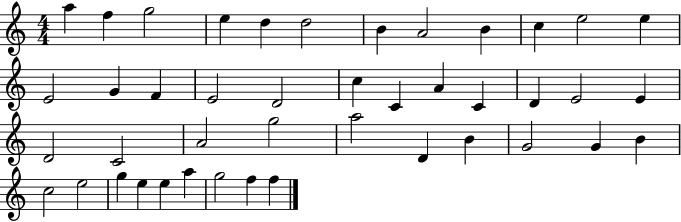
{
  \clef treble
  \numericTimeSignature
  \time 4/4
  \key c \major
  a''4 f''4 g''2 | e''4 d''4 d''2 | b'4 a'2 b'4 | c''4 e''2 e''4 | \break e'2 g'4 f'4 | e'2 d'2 | c''4 c'4 a'4 c'4 | d'4 e'2 e'4 | \break d'2 c'2 | a'2 g''2 | a''2 d'4 b'4 | g'2 g'4 b'4 | \break c''2 e''2 | g''4 e''4 e''4 a''4 | g''2 f''4 f''4 | \bar "|."
}